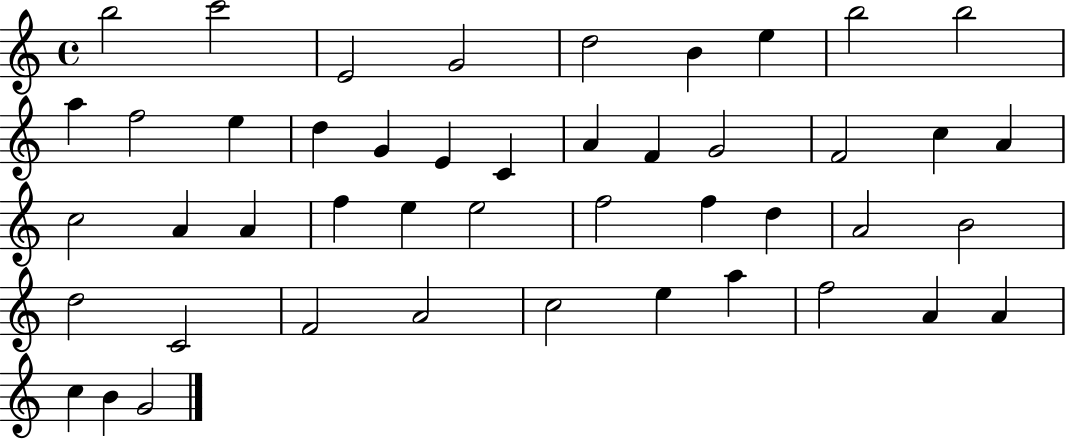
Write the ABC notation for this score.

X:1
T:
M:C
L:1/8
K:C
b4 c'4 | E4 G4 | d4 B2 e2 | b4 b4 |
a2 f4 e2 | d2 G2 E2 C2 | A2 F2 G4 | F4 c2 A2 |
c4 A2 A2 | f2 e2 e4 | f4 f2 d2 | A4 B4 |
d4 C4 | F4 A4 | c4 e2 a2 | f4 A2 A2 |
c2 B2 G4 |]